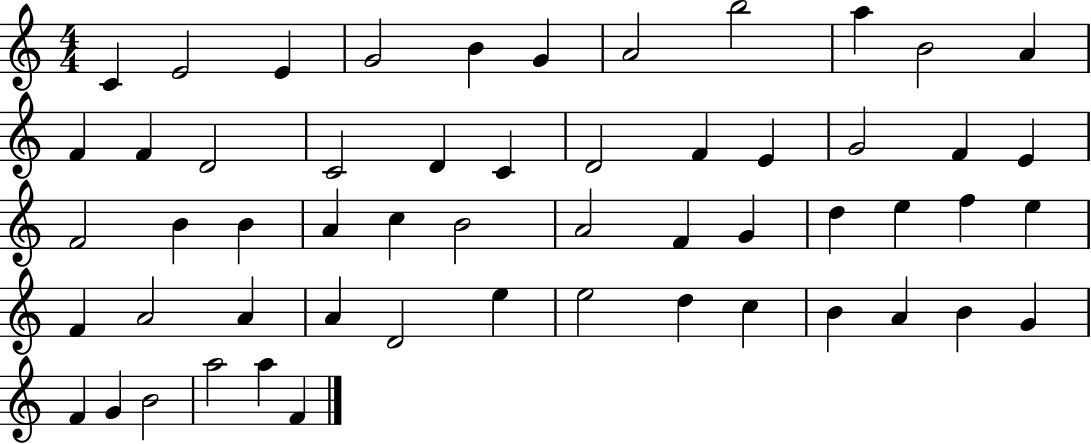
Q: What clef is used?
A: treble